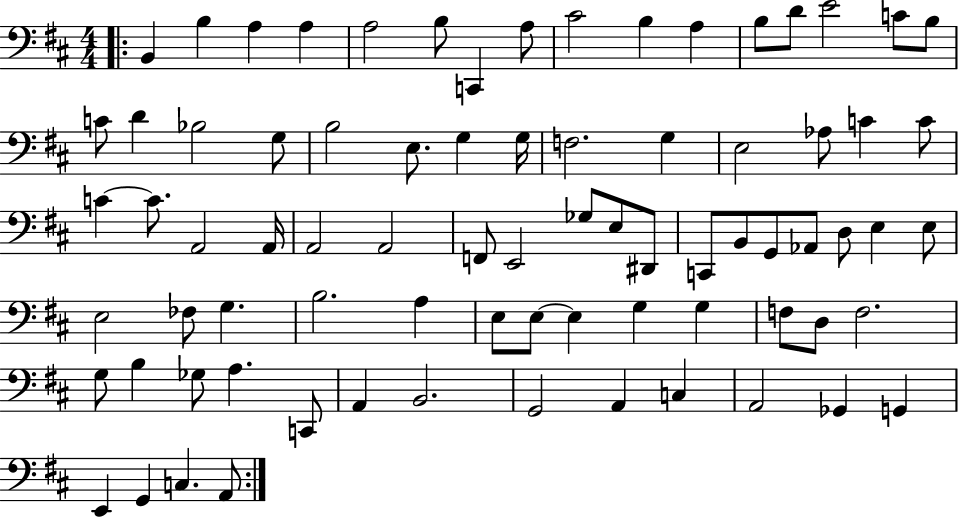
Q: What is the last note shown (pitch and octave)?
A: A2